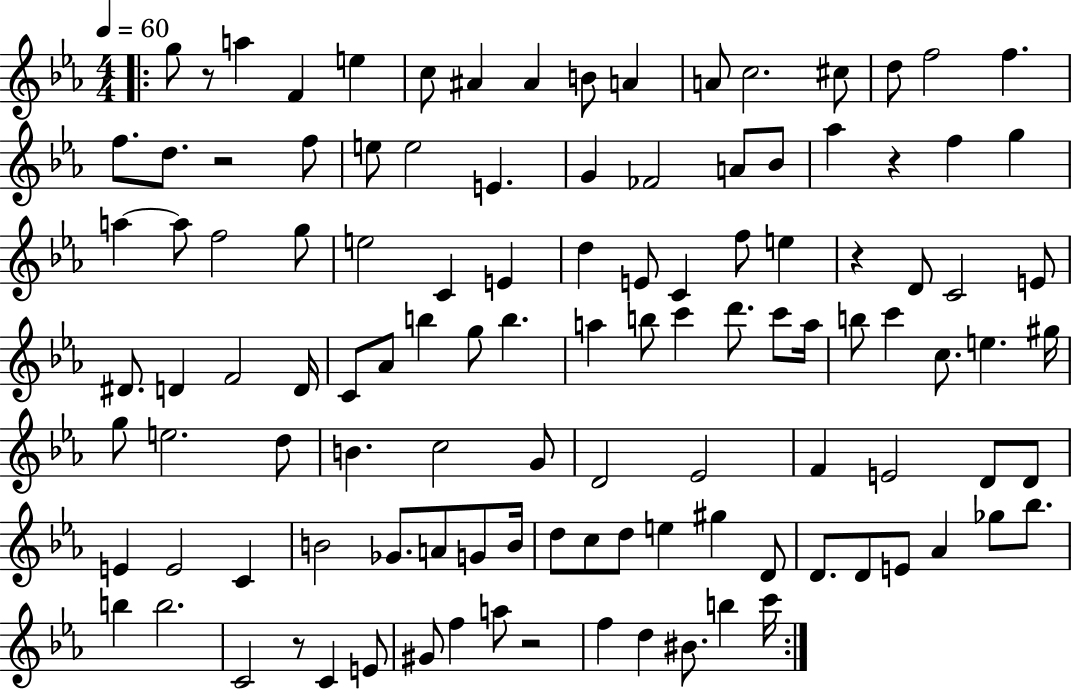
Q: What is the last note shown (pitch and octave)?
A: C6